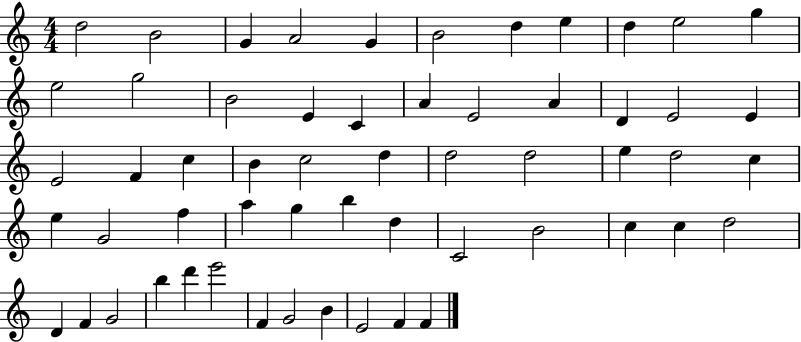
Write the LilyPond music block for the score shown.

{
  \clef treble
  \numericTimeSignature
  \time 4/4
  \key c \major
  d''2 b'2 | g'4 a'2 g'4 | b'2 d''4 e''4 | d''4 e''2 g''4 | \break e''2 g''2 | b'2 e'4 c'4 | a'4 e'2 a'4 | d'4 e'2 e'4 | \break e'2 f'4 c''4 | b'4 c''2 d''4 | d''2 d''2 | e''4 d''2 c''4 | \break e''4 g'2 f''4 | a''4 g''4 b''4 d''4 | c'2 b'2 | c''4 c''4 d''2 | \break d'4 f'4 g'2 | b''4 d'''4 e'''2 | f'4 g'2 b'4 | e'2 f'4 f'4 | \break \bar "|."
}